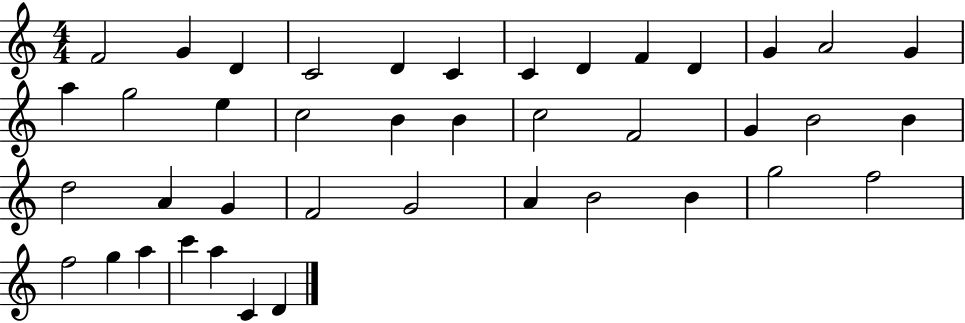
{
  \clef treble
  \numericTimeSignature
  \time 4/4
  \key c \major
  f'2 g'4 d'4 | c'2 d'4 c'4 | c'4 d'4 f'4 d'4 | g'4 a'2 g'4 | \break a''4 g''2 e''4 | c''2 b'4 b'4 | c''2 f'2 | g'4 b'2 b'4 | \break d''2 a'4 g'4 | f'2 g'2 | a'4 b'2 b'4 | g''2 f''2 | \break f''2 g''4 a''4 | c'''4 a''4 c'4 d'4 | \bar "|."
}